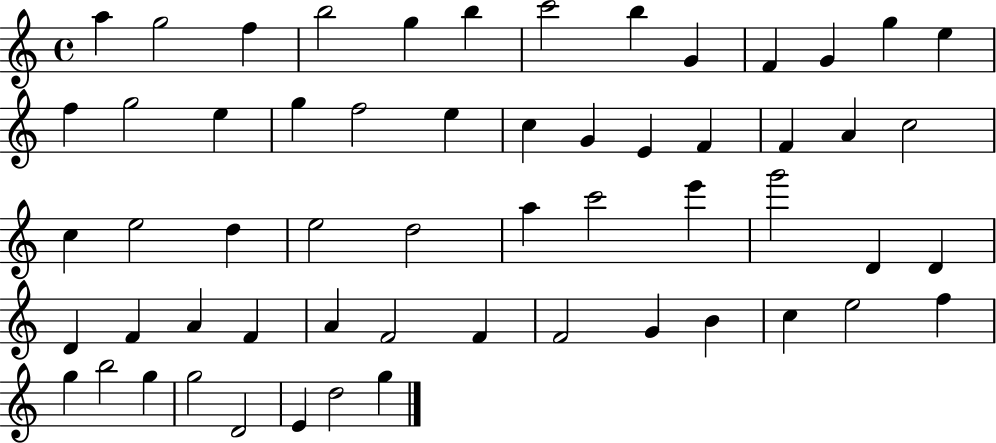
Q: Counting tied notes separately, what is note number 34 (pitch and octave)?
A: E6